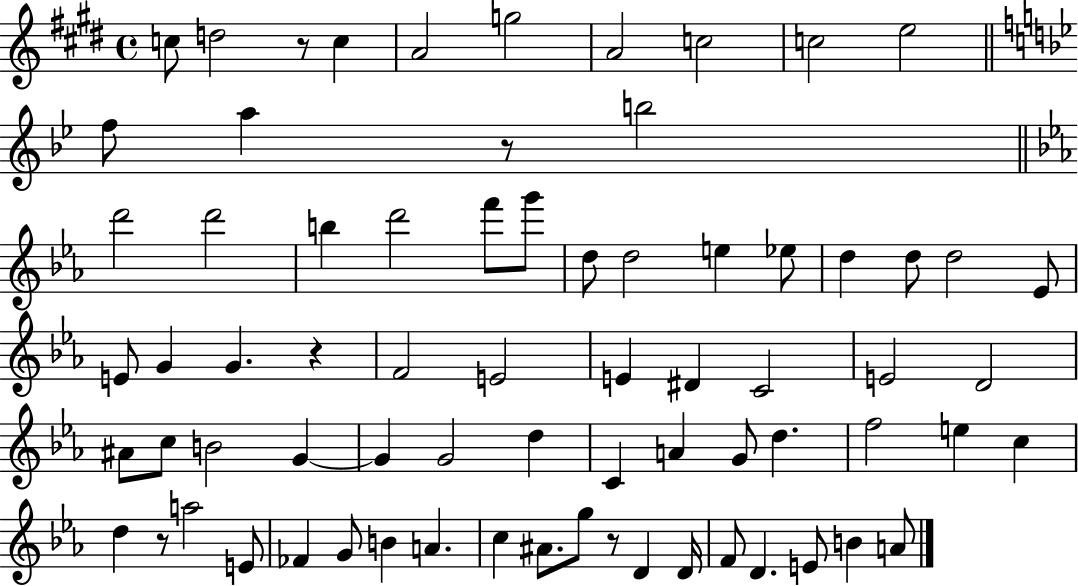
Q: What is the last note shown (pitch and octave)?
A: A4